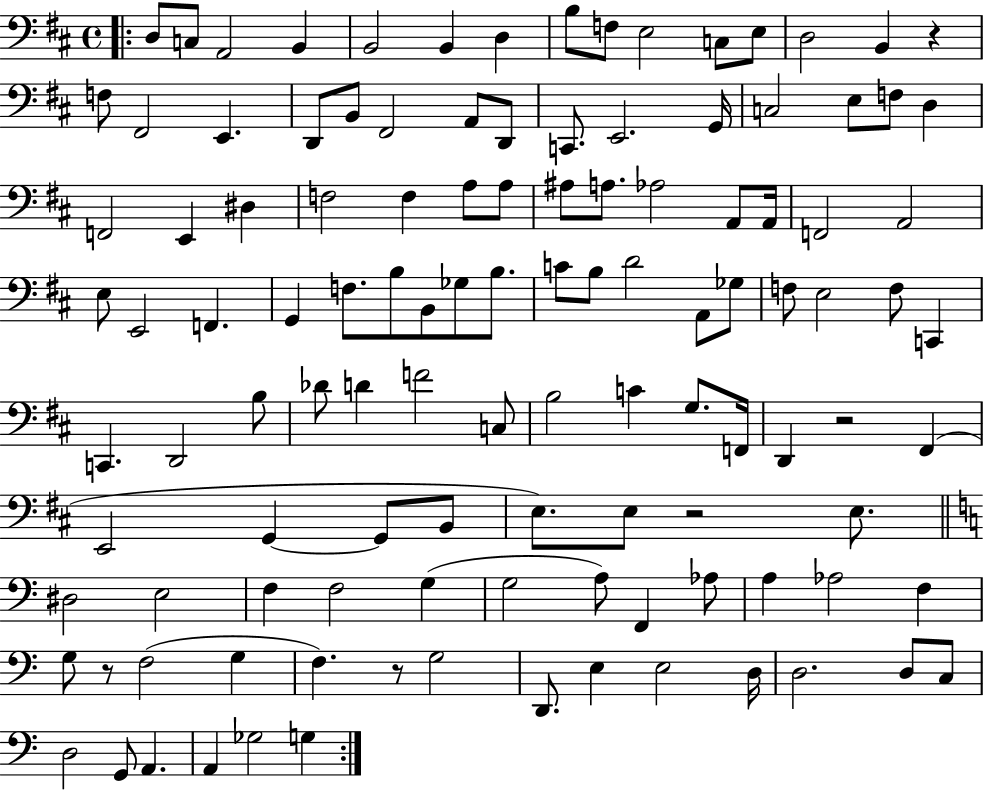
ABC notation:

X:1
T:
M:C
L:1/8
K:D clef=bass
|: D, =C, A,,4 B,,2 | B,,4 B,,2 D,2 | B, =F, E,4 =C, E, | D,4 B,,2 z2 |
=F, ^F,,4 E,,3 | D,, B,, F,,4 A,, D,, | =C,,3/2 E,,6 G,,/2 | =C,4 E, =F, D,2 |
=F,,4 E,,2 ^D,2 | =F,4 =F,2 A, A, | ^A, =A,3/2 _A,4 =A,, =A,,/2 | =F,,4 A,,4 |
E, E,,4 =F,,3 | G,,2 =F,3/2 B, B,, _G, B,3/2 | =C B, D4 A,, _G, | =F, E,4 =F, =C,,2 |
=C,,3 D,,4 B, | _D =D2 =F4 =C, | B,4 =C2 G,3/2 =F,,/2 | D,,2 z4 (F,,2 |
E,,4 G,,2- G,, B,, | E,3/2) E, z4 E,3/2 ||
K:C clef=bass
^D,4 E,4 | F,2 F,4 (G,2 | G,4 A,) F,,2 _A, | A,2 _A,4 F,2 |
G, z (F,4 G,2 | F,3) z G,4 | D,,3/2 E,2 E,4 D,/2 | D,6 D, C, |
D,4 G,, A,,3 | A,,2 _G,4 =G,2 :|